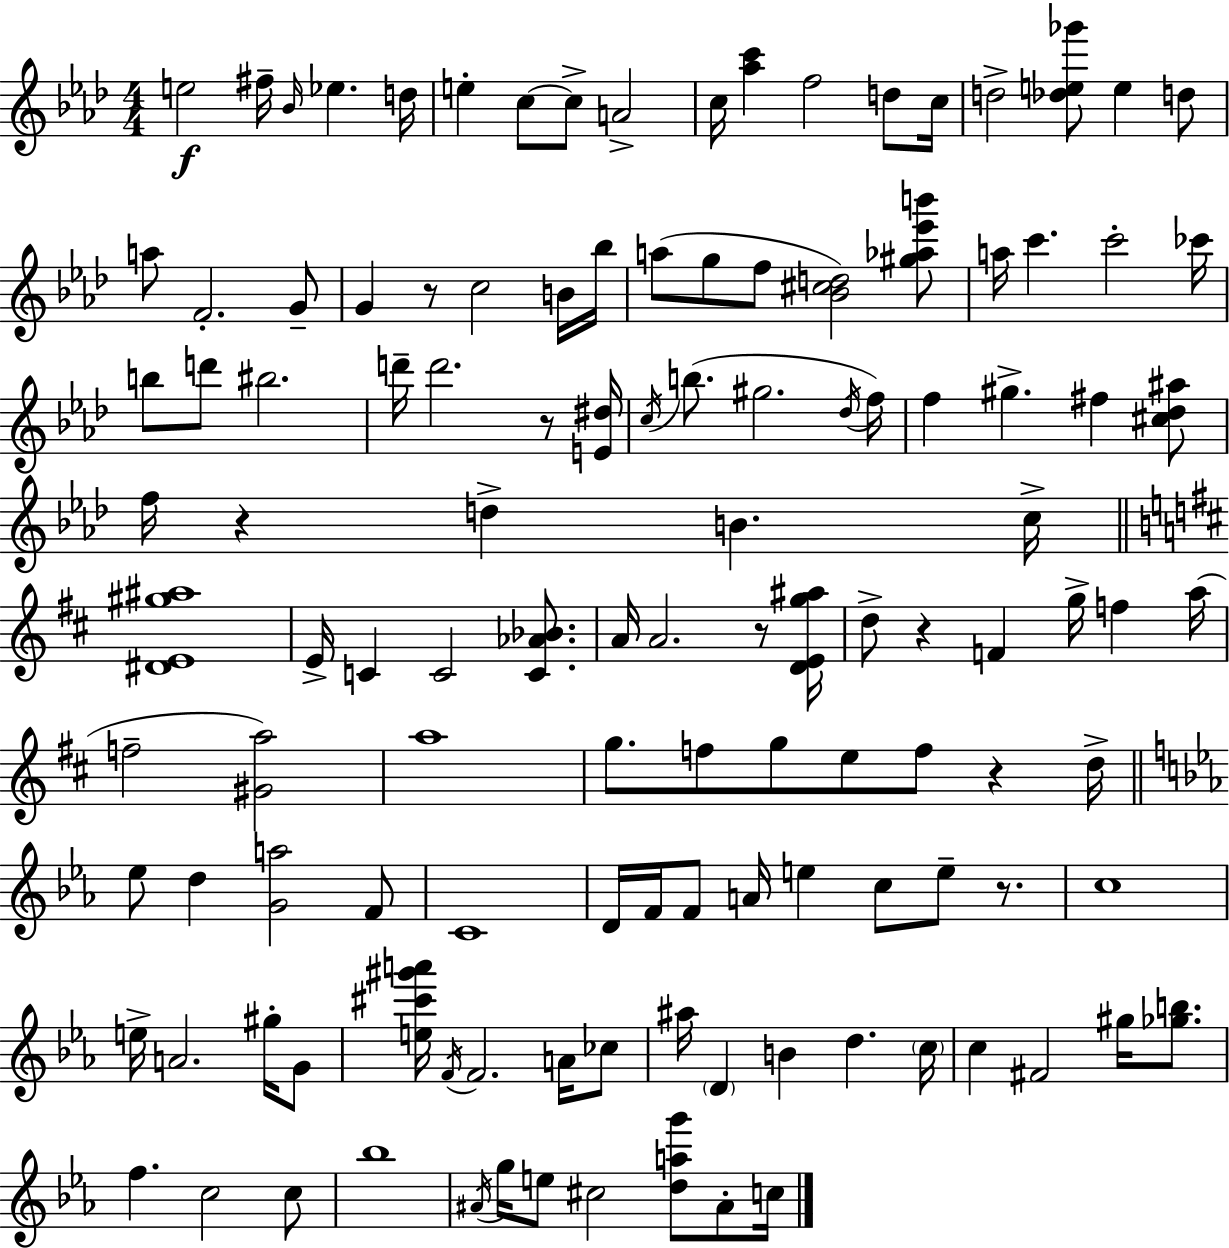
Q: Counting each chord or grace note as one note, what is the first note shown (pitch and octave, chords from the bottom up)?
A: E5